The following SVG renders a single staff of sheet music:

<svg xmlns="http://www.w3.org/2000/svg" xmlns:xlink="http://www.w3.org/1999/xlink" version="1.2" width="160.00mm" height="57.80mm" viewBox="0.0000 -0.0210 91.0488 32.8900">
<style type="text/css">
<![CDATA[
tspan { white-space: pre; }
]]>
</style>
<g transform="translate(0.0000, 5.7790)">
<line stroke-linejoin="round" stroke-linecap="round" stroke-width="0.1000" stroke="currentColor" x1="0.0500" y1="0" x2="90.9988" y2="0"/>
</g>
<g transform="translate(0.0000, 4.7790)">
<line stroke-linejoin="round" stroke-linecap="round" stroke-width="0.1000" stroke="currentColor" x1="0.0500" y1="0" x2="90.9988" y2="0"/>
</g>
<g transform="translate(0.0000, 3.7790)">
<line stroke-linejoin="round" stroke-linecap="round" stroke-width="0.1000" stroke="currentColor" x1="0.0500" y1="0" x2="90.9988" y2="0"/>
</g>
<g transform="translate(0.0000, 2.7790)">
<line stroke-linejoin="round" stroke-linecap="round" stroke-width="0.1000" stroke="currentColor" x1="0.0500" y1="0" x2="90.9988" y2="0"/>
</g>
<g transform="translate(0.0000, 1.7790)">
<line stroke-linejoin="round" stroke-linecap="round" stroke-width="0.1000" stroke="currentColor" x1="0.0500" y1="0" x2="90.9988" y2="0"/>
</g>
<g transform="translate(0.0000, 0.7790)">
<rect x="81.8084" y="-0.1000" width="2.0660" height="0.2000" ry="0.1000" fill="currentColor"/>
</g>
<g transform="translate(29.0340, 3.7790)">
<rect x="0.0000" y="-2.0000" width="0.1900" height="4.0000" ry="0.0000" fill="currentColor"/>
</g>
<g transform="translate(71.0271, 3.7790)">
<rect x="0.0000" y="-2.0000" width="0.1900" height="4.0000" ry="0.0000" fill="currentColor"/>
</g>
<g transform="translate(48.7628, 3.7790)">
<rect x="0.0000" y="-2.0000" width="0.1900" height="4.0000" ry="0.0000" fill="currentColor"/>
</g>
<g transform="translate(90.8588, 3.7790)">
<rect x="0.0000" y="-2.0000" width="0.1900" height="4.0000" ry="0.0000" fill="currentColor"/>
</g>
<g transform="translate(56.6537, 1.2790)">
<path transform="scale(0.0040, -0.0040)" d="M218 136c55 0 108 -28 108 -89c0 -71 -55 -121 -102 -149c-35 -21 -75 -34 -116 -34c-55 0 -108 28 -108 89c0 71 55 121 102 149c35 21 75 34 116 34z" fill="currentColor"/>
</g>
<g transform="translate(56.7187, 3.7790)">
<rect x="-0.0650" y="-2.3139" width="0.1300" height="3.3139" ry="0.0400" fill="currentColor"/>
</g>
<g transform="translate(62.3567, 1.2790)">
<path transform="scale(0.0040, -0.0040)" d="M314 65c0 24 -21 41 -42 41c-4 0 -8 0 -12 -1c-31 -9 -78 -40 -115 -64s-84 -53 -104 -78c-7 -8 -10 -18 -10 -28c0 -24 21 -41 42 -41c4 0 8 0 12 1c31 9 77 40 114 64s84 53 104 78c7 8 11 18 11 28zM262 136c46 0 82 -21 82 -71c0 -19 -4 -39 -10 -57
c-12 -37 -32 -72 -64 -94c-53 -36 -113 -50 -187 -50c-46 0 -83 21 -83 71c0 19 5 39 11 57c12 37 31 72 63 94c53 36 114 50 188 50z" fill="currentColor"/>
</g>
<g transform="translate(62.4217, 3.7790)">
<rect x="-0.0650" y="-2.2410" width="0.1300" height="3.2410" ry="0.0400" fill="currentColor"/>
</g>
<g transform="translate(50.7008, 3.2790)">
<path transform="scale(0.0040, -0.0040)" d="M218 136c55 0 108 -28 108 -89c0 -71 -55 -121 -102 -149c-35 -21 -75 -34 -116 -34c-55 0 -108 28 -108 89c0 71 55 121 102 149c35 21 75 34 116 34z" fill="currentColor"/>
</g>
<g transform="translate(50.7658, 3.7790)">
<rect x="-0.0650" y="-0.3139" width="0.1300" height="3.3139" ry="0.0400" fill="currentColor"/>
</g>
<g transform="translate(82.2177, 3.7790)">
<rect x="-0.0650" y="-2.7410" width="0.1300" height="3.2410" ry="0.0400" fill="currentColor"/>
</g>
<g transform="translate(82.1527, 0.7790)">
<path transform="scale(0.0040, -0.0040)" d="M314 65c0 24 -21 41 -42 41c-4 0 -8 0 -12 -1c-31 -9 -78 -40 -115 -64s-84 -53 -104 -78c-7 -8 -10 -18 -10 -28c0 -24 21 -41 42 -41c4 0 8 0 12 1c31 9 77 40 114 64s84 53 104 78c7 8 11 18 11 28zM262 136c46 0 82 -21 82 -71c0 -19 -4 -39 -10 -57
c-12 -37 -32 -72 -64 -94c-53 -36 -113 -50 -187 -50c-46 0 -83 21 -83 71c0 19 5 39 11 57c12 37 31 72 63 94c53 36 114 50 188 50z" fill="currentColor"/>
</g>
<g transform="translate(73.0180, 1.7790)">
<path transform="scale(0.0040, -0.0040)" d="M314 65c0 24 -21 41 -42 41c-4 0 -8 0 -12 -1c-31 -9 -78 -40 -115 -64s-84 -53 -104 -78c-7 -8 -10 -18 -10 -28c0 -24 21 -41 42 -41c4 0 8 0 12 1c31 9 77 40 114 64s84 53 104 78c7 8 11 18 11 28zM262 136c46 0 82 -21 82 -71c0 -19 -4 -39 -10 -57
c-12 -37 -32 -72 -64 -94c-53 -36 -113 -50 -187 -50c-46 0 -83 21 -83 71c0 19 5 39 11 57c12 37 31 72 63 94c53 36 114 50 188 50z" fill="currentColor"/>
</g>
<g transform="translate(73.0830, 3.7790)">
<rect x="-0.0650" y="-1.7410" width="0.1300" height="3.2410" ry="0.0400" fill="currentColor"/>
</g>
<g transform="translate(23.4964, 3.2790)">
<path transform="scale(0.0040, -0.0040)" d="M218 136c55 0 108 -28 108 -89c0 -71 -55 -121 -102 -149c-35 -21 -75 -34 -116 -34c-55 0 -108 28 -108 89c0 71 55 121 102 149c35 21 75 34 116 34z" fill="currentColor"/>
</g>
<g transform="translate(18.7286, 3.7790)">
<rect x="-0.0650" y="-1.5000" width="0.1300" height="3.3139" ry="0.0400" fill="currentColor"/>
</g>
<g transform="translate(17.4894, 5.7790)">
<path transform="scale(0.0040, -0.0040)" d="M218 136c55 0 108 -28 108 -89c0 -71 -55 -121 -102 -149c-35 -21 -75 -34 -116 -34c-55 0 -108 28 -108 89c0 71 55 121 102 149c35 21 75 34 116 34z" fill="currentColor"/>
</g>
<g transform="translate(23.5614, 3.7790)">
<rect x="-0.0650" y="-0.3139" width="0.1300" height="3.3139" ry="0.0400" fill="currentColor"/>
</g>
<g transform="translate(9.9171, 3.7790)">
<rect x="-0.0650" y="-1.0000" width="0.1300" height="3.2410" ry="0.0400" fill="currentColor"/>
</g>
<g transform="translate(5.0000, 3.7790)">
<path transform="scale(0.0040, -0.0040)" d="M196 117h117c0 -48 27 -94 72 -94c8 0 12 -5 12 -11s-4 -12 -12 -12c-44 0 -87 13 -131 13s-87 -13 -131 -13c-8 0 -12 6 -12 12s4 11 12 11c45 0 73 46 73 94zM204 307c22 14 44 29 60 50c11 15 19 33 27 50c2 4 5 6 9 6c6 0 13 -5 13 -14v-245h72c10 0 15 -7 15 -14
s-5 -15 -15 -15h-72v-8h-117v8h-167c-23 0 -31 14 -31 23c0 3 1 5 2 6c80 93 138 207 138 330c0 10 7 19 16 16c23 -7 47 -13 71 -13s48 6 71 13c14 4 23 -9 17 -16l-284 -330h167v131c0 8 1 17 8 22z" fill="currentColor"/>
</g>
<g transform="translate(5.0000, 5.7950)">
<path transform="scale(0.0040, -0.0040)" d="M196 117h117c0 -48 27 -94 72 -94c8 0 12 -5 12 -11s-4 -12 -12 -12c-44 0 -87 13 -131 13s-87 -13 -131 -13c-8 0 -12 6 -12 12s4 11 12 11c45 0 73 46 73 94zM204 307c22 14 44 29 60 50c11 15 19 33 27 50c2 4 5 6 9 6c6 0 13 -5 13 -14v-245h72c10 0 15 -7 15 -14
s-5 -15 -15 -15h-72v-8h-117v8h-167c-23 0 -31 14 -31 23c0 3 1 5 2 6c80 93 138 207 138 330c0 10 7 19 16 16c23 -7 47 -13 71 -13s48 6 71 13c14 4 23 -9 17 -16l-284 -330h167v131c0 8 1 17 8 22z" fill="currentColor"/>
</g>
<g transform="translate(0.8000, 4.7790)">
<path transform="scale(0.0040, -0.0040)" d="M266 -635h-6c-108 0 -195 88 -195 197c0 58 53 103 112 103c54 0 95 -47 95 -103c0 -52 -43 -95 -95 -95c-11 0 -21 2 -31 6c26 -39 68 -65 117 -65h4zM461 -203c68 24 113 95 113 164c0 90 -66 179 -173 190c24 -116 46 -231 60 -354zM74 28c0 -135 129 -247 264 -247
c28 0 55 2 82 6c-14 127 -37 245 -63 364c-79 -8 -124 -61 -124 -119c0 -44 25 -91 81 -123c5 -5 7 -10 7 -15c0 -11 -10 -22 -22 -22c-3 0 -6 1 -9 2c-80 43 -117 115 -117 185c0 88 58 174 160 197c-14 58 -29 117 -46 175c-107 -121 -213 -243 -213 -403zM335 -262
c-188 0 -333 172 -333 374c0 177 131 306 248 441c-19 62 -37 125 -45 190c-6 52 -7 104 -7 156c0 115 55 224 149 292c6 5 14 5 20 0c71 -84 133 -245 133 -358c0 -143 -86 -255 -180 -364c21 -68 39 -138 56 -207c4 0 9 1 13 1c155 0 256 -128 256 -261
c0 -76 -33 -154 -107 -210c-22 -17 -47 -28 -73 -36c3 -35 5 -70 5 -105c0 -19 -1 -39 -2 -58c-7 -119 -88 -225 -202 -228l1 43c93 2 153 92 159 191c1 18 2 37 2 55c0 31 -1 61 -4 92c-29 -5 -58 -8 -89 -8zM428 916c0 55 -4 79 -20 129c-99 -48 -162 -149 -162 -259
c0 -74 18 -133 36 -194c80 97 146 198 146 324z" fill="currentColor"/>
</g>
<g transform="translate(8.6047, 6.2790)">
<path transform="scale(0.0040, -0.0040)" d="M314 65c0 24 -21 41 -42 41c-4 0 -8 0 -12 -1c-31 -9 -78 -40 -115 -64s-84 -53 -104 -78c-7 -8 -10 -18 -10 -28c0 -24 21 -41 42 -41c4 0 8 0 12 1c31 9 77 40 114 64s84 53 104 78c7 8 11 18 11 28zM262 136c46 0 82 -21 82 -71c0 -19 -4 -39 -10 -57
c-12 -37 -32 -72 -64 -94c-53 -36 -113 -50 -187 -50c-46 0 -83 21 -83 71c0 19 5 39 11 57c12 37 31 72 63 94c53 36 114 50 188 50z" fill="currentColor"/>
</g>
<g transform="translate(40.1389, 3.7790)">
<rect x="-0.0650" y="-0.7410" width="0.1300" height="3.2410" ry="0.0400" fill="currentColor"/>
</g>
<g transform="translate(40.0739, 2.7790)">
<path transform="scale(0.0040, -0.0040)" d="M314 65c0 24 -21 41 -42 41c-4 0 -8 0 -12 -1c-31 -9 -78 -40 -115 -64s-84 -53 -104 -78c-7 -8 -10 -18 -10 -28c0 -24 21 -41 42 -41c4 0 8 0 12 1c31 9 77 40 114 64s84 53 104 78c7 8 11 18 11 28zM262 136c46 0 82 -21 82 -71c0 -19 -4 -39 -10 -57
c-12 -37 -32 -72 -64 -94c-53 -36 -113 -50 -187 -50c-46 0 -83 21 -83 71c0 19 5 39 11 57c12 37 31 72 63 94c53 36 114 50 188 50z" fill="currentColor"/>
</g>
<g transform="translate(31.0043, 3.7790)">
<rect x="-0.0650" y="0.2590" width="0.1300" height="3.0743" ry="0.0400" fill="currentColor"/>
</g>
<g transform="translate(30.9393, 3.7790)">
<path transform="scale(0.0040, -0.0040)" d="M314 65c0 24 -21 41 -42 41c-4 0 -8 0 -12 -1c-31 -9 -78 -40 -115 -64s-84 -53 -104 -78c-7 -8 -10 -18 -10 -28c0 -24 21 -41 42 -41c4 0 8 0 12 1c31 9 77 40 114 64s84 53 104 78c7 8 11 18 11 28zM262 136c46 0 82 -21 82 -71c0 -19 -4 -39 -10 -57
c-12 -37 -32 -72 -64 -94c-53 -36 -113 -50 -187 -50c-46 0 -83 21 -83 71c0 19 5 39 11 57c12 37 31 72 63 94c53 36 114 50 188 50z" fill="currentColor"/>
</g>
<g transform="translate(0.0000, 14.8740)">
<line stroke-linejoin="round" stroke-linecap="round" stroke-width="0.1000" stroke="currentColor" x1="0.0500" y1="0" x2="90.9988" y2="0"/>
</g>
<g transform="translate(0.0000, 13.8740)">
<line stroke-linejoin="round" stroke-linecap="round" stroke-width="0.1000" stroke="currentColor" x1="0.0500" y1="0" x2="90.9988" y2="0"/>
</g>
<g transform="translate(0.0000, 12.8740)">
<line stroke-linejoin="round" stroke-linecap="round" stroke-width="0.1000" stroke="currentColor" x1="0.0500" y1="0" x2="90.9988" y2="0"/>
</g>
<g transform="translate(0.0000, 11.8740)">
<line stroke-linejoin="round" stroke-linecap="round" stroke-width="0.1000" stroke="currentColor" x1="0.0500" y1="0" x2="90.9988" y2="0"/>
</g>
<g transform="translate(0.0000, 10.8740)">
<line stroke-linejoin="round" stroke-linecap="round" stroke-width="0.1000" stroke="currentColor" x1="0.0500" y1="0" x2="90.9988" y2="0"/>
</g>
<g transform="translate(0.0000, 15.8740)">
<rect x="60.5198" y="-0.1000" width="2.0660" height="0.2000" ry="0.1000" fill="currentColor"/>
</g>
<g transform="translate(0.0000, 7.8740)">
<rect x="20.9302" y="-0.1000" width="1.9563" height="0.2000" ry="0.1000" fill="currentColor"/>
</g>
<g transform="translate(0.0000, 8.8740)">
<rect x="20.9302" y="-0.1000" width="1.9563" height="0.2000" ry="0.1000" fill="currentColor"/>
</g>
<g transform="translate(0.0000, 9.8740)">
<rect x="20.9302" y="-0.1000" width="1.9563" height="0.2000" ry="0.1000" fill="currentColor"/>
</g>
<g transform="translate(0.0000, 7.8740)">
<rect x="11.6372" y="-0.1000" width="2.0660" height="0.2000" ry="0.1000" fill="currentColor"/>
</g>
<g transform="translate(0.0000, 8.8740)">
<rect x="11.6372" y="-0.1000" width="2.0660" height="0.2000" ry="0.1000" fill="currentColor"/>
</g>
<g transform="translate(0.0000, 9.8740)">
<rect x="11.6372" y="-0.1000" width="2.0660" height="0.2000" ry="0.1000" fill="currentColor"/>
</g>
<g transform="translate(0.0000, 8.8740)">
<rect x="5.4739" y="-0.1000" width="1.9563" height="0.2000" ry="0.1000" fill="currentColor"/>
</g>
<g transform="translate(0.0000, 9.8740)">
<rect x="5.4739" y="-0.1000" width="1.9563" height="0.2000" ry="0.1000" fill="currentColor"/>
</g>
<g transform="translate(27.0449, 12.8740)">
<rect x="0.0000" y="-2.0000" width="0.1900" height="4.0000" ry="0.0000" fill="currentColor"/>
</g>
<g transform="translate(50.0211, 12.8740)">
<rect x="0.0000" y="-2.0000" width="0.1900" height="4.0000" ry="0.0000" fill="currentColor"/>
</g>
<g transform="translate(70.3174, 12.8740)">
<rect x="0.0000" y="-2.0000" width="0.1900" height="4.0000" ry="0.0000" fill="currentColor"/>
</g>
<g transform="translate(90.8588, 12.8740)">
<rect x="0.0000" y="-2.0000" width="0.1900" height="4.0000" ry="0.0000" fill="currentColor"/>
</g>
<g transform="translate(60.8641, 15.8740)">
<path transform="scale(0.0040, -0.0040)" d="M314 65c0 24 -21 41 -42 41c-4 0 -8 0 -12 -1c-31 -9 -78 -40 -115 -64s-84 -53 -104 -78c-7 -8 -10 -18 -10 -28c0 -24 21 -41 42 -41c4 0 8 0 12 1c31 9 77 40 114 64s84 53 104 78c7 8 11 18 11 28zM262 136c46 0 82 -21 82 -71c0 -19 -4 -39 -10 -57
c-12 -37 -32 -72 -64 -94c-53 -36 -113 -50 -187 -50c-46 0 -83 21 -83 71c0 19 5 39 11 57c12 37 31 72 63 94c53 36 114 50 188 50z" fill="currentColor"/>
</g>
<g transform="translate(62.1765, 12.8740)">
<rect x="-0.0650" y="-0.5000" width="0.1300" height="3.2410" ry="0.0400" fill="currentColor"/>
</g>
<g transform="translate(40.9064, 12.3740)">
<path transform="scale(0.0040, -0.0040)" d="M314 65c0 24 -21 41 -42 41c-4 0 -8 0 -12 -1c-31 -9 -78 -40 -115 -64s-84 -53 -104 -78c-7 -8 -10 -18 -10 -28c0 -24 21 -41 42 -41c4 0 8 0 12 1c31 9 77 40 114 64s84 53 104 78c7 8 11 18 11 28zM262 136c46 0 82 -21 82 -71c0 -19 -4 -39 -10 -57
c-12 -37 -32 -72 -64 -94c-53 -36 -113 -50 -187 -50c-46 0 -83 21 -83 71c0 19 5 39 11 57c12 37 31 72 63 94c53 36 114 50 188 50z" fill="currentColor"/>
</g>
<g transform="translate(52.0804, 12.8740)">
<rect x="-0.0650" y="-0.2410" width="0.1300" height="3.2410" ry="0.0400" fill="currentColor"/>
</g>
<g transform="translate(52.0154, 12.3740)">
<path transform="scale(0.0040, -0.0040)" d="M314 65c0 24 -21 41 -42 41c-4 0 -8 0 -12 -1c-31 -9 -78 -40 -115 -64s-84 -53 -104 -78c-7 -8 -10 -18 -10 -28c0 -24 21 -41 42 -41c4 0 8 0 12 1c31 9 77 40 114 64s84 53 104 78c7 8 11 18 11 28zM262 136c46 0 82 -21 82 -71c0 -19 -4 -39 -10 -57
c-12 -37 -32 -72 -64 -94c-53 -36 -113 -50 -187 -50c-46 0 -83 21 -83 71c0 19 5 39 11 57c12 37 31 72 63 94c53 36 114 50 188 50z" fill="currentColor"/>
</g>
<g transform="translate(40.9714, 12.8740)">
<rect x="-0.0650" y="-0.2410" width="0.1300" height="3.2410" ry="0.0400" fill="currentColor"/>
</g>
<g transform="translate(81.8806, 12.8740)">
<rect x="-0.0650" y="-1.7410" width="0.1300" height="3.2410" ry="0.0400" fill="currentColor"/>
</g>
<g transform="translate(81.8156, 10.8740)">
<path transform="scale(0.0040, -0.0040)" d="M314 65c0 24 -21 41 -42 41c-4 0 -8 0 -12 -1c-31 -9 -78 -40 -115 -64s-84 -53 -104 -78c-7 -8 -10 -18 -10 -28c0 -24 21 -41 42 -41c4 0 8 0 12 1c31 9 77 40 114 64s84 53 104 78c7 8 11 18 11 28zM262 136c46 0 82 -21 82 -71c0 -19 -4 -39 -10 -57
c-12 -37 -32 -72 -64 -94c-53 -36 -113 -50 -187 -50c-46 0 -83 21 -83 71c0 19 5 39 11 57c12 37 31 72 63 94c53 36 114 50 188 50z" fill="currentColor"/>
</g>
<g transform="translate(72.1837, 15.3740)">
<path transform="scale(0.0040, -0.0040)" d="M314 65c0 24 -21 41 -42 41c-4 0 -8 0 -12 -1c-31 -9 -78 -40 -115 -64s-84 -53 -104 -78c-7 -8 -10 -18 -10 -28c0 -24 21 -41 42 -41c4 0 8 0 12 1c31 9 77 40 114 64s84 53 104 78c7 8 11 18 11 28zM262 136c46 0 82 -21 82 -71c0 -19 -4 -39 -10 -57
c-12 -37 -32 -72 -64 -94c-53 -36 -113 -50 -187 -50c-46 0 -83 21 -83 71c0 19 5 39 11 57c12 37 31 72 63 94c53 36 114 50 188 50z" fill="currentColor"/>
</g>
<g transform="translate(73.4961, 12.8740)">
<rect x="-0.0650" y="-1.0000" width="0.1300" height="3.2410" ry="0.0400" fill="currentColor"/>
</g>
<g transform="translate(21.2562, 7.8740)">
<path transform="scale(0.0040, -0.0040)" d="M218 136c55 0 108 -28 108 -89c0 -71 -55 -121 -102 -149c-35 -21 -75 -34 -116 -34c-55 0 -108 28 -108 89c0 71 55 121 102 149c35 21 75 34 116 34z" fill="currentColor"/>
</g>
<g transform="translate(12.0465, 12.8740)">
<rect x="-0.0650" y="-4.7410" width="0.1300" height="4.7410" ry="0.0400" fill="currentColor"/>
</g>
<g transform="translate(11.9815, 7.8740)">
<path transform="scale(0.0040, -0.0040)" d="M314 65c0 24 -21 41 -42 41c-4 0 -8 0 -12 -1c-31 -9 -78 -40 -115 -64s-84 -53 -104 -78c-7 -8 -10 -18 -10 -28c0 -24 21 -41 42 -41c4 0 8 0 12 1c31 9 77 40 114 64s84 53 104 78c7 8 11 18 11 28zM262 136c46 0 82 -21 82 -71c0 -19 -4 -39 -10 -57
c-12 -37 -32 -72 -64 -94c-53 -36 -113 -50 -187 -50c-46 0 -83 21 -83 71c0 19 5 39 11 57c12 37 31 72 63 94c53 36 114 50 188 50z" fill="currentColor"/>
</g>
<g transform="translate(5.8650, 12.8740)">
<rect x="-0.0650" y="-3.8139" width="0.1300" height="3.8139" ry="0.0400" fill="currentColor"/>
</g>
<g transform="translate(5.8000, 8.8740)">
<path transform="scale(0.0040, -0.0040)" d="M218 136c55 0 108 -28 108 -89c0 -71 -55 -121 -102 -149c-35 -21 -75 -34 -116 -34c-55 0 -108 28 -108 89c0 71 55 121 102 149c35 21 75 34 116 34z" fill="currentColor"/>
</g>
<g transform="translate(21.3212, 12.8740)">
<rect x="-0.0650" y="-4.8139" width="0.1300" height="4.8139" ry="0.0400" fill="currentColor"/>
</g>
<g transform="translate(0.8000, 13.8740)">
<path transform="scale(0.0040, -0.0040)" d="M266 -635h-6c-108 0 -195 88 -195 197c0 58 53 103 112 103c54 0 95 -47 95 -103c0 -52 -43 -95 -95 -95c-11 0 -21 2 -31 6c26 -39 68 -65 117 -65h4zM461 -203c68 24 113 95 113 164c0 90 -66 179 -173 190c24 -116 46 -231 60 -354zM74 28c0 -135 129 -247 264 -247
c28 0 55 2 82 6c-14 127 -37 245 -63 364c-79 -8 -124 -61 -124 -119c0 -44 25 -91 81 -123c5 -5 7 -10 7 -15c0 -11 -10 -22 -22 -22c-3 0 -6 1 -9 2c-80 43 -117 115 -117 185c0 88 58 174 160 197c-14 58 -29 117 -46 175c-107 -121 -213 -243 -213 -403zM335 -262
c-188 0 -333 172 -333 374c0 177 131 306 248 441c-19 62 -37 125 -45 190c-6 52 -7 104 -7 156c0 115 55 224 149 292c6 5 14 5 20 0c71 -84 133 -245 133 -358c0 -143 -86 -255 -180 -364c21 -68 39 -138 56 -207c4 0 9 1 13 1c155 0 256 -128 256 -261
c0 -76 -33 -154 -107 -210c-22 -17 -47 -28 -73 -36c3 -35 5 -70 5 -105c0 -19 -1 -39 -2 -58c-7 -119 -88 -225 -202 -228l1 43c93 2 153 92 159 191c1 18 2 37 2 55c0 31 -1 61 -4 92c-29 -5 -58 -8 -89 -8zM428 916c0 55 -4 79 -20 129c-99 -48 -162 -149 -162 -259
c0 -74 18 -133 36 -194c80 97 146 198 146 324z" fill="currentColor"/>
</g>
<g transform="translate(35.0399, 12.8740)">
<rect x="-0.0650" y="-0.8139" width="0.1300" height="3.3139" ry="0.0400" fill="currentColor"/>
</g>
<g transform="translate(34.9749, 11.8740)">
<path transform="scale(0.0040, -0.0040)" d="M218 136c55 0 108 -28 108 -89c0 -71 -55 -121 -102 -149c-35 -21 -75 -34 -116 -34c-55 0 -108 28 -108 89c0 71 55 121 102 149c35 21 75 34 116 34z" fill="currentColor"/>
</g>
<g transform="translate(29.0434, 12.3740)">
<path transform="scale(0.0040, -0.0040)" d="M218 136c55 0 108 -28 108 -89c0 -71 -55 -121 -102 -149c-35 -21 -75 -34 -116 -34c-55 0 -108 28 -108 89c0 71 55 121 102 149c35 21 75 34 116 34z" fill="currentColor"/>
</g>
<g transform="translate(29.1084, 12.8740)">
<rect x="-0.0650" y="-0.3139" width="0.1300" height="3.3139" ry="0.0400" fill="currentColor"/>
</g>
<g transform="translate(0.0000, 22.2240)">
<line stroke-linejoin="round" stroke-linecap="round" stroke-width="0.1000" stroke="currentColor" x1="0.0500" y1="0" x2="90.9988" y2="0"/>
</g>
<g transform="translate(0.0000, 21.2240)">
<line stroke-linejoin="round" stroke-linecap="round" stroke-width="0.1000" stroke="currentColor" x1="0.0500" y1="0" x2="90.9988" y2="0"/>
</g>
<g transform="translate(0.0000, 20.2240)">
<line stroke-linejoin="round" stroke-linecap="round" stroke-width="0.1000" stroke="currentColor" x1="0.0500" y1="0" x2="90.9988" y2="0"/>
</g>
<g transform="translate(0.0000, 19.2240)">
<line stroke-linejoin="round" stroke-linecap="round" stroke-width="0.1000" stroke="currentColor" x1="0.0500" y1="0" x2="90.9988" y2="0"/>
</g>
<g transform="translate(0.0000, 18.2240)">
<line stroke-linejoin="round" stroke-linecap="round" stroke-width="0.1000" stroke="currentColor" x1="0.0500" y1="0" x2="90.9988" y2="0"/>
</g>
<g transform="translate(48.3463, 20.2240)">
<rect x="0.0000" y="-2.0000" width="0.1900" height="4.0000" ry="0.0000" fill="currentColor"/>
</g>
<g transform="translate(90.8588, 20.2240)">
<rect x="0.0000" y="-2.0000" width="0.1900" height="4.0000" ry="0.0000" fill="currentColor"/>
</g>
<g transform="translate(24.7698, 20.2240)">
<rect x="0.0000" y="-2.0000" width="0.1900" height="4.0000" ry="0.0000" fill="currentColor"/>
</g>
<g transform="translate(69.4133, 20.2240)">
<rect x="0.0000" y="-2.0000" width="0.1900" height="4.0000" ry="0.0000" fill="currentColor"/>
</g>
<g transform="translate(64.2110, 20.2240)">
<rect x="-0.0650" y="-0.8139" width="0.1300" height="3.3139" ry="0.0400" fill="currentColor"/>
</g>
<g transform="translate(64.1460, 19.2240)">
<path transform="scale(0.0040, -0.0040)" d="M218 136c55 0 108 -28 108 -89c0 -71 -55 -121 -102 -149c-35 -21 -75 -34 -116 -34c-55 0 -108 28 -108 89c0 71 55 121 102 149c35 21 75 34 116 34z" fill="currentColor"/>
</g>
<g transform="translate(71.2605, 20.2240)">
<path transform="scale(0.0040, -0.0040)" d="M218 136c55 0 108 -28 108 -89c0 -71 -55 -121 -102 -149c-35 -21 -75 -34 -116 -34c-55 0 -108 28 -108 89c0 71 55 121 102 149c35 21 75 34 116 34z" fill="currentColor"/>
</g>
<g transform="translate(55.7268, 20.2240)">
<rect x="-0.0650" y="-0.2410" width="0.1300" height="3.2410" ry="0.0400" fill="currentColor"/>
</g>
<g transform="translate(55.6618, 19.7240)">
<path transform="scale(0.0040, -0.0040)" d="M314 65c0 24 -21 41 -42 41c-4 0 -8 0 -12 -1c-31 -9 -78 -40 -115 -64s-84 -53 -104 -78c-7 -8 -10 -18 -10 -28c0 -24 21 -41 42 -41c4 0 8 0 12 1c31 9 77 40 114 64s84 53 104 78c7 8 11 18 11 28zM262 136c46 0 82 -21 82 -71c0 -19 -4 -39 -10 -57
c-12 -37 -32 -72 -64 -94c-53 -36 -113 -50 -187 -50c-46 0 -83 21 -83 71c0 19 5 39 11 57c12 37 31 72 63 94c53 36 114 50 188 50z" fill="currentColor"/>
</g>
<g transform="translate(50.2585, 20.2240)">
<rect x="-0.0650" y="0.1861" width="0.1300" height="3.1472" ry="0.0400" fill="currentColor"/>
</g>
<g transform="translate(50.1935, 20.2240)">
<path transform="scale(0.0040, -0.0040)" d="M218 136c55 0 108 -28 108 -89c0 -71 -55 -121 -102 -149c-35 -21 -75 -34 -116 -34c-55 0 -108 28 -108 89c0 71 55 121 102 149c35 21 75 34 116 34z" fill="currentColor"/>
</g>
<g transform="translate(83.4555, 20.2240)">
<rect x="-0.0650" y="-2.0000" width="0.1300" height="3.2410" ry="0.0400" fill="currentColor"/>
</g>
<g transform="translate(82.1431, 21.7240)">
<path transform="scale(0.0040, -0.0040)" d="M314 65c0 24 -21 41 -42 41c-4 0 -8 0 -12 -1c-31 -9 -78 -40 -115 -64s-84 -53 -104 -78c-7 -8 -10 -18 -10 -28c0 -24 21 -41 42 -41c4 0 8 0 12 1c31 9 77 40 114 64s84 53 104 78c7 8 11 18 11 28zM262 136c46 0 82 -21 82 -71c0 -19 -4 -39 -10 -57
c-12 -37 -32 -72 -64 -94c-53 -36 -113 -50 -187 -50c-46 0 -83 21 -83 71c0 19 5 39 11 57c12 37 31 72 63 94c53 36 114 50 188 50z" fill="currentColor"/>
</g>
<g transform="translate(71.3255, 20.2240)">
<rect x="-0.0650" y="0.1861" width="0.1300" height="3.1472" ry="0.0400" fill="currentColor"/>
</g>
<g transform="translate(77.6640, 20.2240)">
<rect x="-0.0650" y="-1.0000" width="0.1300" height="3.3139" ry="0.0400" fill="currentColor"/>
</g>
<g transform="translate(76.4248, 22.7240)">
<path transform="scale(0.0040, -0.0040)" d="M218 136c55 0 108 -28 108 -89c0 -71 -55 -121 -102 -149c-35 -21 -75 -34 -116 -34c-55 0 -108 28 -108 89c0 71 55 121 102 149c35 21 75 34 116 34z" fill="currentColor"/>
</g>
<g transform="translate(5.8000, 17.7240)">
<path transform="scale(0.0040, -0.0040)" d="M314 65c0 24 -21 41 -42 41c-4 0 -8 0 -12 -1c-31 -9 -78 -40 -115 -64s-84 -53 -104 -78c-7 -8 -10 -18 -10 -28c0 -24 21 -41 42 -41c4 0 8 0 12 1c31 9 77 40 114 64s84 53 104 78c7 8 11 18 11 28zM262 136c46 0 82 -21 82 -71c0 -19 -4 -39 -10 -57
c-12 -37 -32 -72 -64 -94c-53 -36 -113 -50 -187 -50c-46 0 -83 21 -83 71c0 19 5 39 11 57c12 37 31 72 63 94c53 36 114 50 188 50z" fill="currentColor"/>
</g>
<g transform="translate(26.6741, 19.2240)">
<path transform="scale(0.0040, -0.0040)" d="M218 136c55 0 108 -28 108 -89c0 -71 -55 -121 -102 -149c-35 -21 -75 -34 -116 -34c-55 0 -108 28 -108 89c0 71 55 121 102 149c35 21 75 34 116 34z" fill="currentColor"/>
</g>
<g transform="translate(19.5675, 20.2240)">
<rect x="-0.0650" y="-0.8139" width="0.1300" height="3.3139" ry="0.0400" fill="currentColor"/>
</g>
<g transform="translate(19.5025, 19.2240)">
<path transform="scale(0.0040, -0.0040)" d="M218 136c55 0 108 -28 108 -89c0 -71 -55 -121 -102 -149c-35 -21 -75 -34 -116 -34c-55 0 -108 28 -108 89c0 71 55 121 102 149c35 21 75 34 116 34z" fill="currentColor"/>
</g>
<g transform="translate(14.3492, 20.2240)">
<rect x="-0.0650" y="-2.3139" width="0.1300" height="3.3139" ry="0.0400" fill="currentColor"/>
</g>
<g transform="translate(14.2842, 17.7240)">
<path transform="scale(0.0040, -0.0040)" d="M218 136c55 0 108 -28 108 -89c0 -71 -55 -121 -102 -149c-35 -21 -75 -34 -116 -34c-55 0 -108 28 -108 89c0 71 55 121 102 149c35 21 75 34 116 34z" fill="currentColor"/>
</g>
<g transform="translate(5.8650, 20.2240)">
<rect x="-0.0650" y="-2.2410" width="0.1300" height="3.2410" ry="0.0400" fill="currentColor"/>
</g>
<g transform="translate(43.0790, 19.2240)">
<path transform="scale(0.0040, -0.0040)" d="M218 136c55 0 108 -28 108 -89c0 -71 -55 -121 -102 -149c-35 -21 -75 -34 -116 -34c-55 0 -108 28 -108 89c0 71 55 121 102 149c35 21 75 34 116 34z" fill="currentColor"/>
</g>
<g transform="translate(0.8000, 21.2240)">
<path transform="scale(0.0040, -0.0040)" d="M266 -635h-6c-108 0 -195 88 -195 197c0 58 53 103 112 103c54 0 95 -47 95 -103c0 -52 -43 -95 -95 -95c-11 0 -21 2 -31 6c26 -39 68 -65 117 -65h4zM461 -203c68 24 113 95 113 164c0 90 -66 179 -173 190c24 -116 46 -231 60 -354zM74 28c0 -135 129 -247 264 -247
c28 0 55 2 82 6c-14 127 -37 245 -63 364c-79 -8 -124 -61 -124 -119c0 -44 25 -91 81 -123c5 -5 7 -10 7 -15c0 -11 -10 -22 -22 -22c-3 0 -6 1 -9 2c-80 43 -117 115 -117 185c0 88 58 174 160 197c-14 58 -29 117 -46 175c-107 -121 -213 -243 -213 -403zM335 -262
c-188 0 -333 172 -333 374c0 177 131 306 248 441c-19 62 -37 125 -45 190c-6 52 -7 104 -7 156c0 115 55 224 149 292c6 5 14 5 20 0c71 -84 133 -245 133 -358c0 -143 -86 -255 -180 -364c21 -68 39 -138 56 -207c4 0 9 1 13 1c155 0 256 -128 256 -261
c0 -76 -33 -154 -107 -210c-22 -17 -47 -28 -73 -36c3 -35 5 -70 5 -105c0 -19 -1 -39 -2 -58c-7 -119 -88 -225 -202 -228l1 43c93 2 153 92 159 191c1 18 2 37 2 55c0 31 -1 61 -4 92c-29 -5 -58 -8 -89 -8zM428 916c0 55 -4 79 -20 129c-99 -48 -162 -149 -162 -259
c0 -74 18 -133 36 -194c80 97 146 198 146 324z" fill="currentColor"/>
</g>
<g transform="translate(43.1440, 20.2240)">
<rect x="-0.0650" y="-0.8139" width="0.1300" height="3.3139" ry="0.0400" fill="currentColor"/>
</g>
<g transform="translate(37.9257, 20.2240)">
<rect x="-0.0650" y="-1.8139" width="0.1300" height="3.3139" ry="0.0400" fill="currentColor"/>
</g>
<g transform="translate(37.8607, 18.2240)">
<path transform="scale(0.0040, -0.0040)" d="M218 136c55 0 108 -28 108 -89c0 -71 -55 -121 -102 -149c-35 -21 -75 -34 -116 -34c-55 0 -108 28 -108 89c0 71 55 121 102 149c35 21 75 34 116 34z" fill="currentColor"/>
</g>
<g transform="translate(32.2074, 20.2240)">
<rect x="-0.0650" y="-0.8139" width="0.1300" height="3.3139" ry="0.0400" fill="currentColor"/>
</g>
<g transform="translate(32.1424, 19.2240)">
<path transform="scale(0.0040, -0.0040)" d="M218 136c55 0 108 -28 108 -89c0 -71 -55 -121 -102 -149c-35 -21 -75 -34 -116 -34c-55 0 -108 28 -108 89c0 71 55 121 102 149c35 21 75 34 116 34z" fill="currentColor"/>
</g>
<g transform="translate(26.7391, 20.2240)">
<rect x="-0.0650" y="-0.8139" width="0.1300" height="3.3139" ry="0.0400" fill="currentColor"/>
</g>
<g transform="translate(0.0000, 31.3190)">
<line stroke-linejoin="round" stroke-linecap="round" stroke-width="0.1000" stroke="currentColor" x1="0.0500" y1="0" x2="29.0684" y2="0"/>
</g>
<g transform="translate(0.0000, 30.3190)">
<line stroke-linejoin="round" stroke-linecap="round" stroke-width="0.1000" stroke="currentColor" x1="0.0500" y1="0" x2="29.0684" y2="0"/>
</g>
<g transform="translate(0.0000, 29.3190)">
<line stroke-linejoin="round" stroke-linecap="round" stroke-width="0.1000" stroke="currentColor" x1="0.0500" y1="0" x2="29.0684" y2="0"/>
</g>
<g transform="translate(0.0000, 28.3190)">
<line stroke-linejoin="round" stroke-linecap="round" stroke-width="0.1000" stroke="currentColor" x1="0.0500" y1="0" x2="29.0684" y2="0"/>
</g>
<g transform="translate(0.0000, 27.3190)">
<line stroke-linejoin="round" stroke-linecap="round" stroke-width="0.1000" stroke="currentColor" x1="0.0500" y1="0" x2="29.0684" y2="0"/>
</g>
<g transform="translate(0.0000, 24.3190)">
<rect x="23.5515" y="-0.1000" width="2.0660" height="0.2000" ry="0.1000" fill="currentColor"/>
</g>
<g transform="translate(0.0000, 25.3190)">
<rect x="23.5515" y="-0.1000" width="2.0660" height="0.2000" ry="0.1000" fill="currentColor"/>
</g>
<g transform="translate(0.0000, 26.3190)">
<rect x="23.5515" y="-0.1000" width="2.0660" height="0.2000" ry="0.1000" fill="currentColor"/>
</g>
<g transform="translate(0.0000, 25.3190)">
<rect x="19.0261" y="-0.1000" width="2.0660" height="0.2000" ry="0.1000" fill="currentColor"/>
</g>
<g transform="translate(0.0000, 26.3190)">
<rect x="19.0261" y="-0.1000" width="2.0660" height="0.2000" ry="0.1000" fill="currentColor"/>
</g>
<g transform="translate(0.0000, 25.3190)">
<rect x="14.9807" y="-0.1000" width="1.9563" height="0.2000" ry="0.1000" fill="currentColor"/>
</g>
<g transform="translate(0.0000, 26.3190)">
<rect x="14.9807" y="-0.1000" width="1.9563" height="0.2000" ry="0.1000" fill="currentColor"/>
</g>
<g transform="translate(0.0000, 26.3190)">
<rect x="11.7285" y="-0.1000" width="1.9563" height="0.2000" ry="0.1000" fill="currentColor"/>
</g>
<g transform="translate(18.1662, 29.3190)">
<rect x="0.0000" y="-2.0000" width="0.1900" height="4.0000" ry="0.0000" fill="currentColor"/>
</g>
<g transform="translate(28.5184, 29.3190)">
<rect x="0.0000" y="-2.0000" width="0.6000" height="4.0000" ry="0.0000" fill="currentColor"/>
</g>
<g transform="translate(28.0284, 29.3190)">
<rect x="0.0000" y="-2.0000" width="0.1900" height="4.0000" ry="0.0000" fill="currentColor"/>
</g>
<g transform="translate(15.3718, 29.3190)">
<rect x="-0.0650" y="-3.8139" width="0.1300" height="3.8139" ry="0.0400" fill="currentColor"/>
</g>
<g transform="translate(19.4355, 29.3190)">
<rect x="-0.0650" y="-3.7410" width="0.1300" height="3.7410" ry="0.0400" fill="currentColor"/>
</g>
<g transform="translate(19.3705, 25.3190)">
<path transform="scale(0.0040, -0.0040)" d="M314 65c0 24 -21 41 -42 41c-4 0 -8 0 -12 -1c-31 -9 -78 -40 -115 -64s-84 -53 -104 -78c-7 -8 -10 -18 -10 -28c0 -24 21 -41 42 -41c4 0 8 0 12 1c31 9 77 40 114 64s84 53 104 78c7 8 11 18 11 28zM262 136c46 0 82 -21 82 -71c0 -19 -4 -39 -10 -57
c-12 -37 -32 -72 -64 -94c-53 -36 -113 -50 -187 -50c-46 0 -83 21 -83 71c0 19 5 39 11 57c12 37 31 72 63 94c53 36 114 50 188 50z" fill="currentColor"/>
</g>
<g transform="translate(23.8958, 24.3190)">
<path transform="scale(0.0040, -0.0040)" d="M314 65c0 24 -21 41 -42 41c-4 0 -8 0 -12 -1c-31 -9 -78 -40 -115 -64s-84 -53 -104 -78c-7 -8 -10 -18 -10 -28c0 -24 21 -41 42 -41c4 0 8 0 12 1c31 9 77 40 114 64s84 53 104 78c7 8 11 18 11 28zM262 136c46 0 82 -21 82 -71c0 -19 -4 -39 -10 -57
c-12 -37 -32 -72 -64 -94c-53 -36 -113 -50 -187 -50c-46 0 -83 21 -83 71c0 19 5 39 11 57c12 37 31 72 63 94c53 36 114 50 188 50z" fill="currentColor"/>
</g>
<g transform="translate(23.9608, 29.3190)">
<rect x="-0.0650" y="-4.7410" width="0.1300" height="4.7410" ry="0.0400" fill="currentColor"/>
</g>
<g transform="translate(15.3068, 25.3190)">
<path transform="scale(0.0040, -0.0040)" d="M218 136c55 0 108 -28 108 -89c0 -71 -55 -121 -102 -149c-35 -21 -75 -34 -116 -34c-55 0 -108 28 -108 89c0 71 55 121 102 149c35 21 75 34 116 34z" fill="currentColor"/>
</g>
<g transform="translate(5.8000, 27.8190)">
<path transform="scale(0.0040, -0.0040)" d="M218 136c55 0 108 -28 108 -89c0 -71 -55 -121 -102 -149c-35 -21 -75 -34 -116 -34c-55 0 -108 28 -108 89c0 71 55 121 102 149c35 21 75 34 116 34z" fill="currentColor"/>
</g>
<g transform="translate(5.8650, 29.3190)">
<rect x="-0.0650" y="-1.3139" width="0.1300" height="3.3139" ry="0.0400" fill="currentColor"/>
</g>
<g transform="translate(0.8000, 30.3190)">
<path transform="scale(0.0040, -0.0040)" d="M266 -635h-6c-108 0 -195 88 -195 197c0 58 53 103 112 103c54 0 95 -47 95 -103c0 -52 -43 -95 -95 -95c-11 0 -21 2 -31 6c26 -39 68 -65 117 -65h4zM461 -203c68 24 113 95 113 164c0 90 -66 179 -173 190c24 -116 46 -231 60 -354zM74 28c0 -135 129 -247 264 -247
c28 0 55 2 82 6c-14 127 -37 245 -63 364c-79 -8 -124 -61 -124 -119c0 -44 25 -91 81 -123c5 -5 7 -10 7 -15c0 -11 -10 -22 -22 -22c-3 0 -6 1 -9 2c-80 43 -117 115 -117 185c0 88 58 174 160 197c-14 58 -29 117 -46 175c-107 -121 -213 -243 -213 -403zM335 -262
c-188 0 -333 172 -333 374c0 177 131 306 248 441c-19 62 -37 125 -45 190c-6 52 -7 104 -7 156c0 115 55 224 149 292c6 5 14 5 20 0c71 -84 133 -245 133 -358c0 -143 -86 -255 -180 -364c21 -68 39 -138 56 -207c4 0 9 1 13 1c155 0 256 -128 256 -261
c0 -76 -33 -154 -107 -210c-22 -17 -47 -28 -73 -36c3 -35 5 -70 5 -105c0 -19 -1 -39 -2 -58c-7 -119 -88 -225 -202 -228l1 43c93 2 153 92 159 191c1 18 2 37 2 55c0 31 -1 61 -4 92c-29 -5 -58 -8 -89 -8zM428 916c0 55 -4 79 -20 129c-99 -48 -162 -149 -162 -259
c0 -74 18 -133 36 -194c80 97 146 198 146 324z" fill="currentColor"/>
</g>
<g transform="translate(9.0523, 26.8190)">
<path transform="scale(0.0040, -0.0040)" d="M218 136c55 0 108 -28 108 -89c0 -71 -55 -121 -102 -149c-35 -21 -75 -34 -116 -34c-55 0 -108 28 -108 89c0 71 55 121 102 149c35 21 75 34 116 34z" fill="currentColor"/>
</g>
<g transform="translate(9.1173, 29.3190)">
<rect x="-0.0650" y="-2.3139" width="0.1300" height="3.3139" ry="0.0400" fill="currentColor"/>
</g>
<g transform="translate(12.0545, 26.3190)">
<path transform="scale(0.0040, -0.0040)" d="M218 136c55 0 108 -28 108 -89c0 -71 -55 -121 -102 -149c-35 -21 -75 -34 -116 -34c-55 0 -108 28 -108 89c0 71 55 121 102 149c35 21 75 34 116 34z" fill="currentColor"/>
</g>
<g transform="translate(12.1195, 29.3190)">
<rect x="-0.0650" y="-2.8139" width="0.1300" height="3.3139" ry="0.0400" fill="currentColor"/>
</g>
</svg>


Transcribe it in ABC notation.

X:1
T:
M:4/4
L:1/8
K:C
D4 E2 c2 | B4 d4 | c2 g2 g4 | f4 a4 |
c'2 e'4 e'2 | c2 d2 c4 | c4 C4 | D4 f4 |
g4 g2 d2 | d2 d2 f2 d2 | B2 c4 d2 | B2 D2 F4 |
e2 g2 a2 c'2 | c'4 e'4 |]